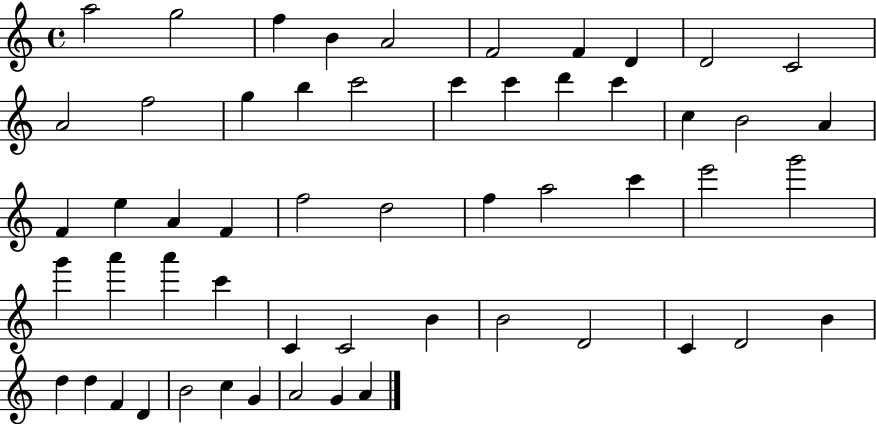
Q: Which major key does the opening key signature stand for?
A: C major